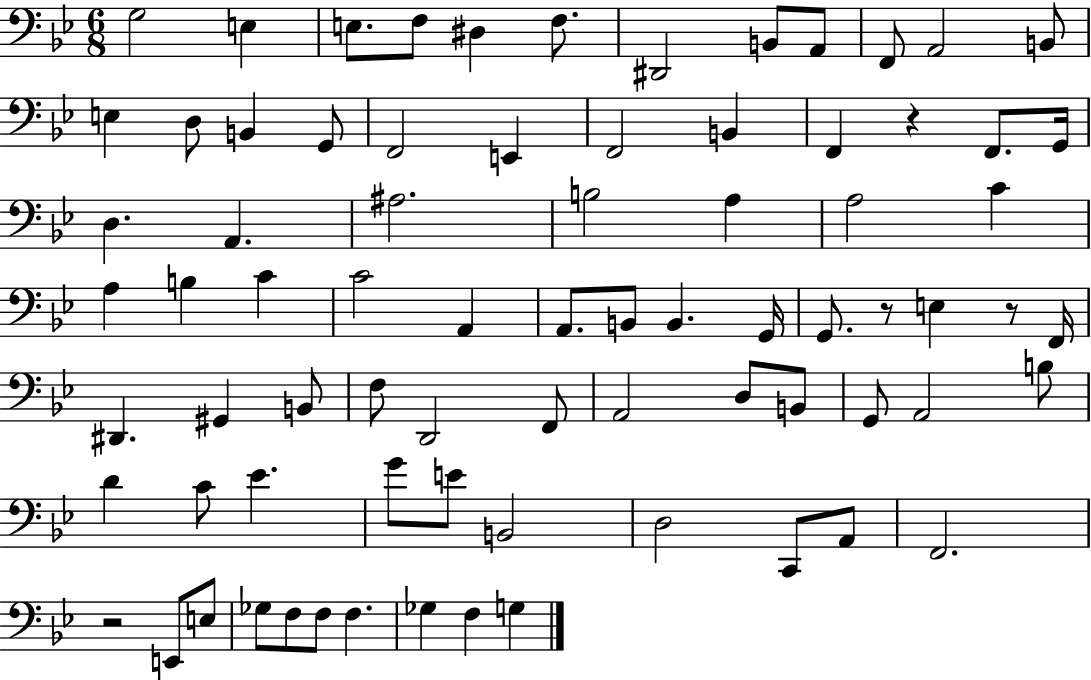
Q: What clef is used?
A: bass